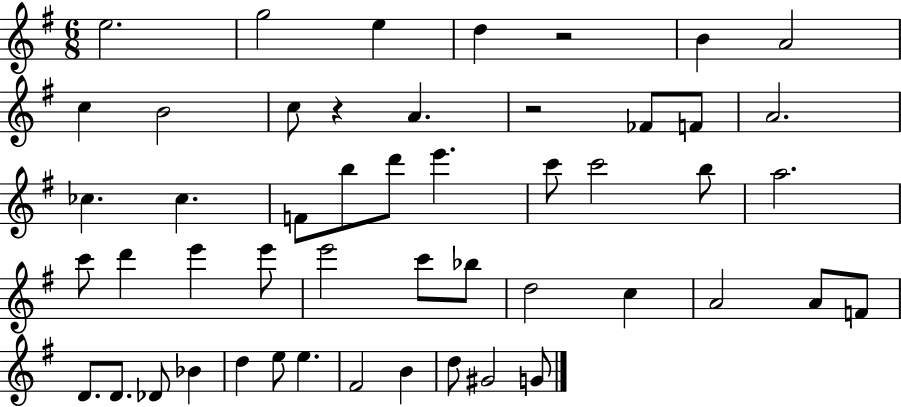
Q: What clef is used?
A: treble